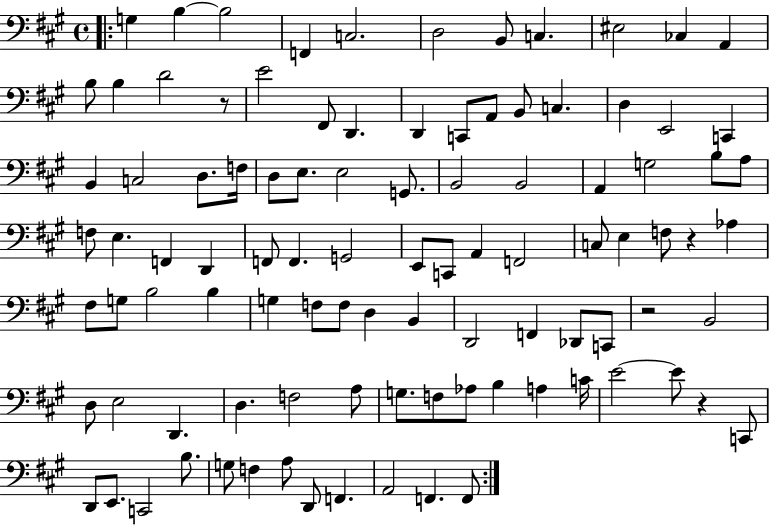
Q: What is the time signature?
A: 4/4